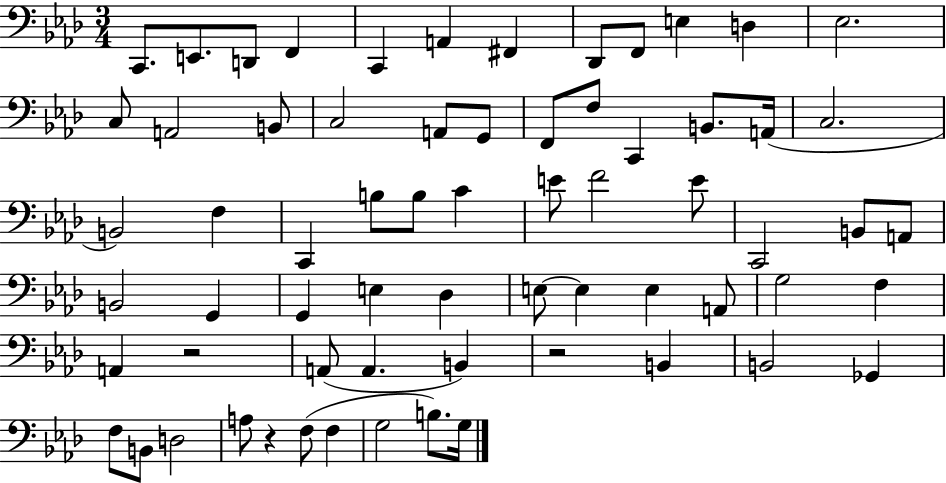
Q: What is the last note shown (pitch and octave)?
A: G3